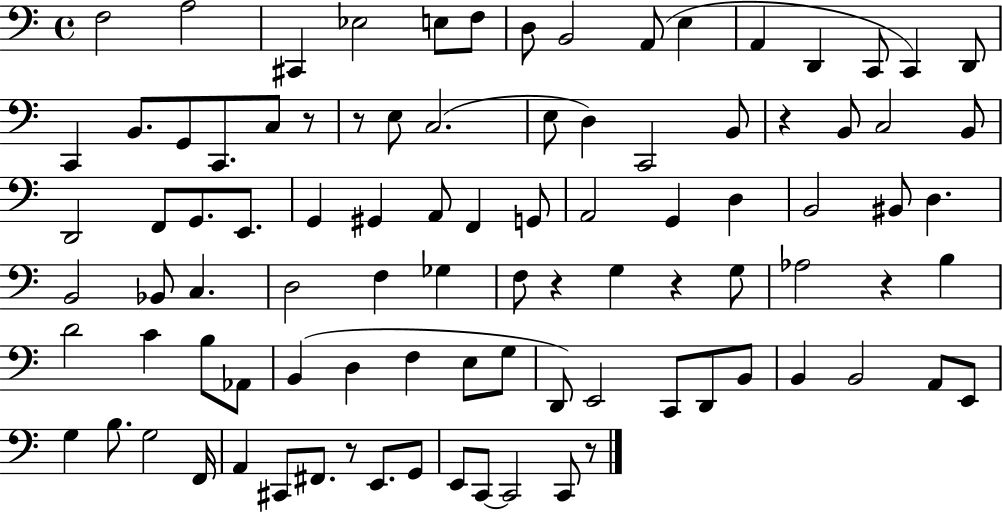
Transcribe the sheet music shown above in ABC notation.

X:1
T:
M:C
L:1/8
K:C clef=bass
F,4 A,4 | ^C,,2 _E,4 =E, F, | D, B,,4 (A,, E,2 | A,,2 D,,2 C,, C,,2) D,, |
C,,2 B,,3/2 G,, C,,3/2 C, z | z E, (C,6 | E, D,2) C,,4 B,, | z2 B,, C,4 B,, |
D,,4 F,, G,,3/2 E,,3/2 | G,,2 ^G,,2 A,, F,,2 =G,, | A,,4 G,,2 D,2 | B,,4 ^B,, D,3 |
B,,4 _B,, C,3 | D,4 F,2 _G,2 | F, z2 G,2 z2 G, | _A,4 z2 B,2 |
D4 C2 B, _A,, | (B,,2 D,2 F,2 E, G, | D,,) E,,4 C,, D,, B,, | B,,2 B,,4 A,, E,, |
G,2 B,3/2 G,4 F,,/2 | A,,2 ^C,, ^F,,3/2 z E,,3/2 G,, | E,, C,,- C,,4 C,, z |]